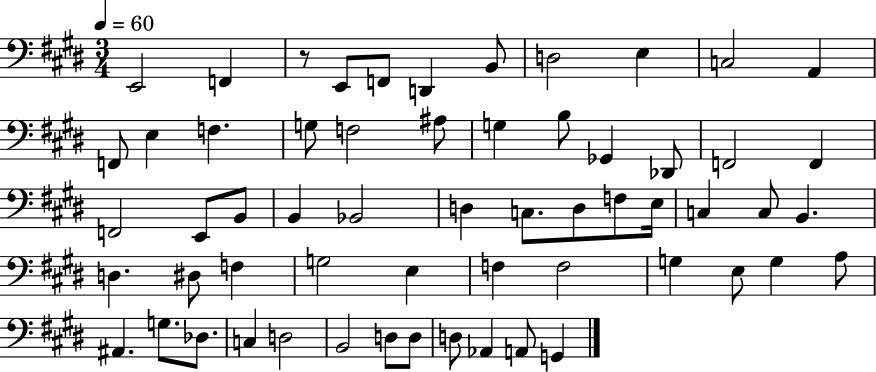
{
  \clef bass
  \numericTimeSignature
  \time 3/4
  \key e \major
  \tempo 4 = 60
  e,2 f,4 | r8 e,8 f,8 d,4 b,8 | d2 e4 | c2 a,4 | \break f,8 e4 f4. | g8 f2 ais8 | g4 b8 ges,4 des,8 | f,2 f,4 | \break f,2 e,8 b,8 | b,4 bes,2 | d4 c8. d8 f8 e16 | c4 c8 b,4. | \break d4. dis8 f4 | g2 e4 | f4 f2 | g4 e8 g4 a8 | \break ais,4. g8. des8. | c4 d2 | b,2 d8 d8 | d8 aes,4 a,8 g,4 | \break \bar "|."
}